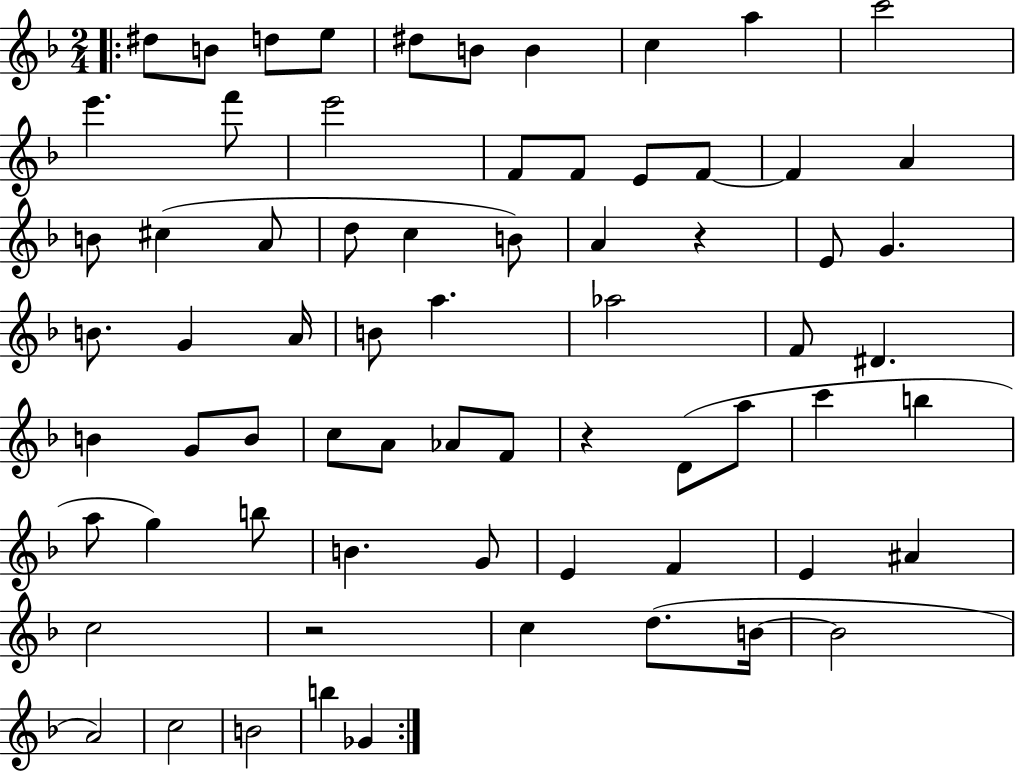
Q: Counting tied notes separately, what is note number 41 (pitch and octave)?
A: A4